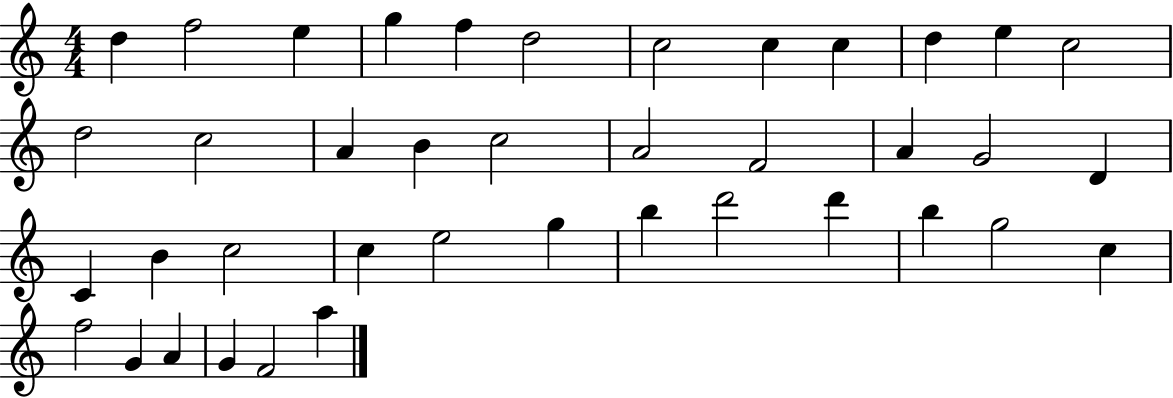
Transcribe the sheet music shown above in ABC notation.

X:1
T:
M:4/4
L:1/8
K:C
d2 f4 e2 | g2 f2 d4 | c4 c2 c2 | d2 e2 c4 |
d4 c4 | A2 B2 c4 | A4 F4 | A2 G4 D2 |
C2 B2 c4 | c2 e4 g2 | b2 d'4 d'2 | b2 g4 c2 |
f4 G2 A2 | G2 F4 a2 |]